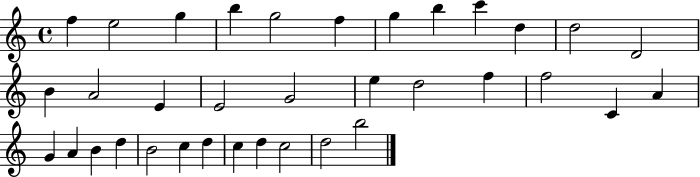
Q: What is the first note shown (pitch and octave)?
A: F5